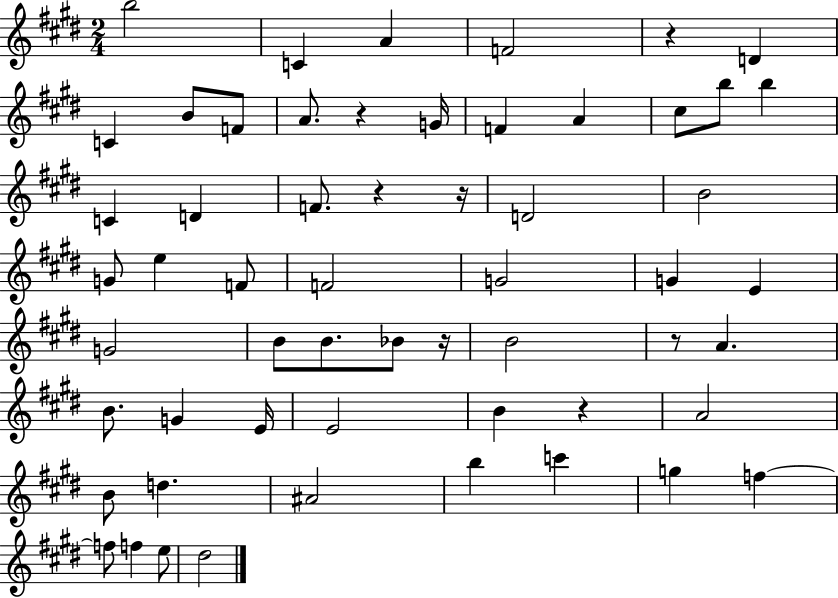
B5/h C4/q A4/q F4/h R/q D4/q C4/q B4/e F4/e A4/e. R/q G4/s F4/q A4/q C#5/e B5/e B5/q C4/q D4/q F4/e. R/q R/s D4/h B4/h G4/e E5/q F4/e F4/h G4/h G4/q E4/q G4/h B4/e B4/e. Bb4/e R/s B4/h R/e A4/q. B4/e. G4/q E4/s E4/h B4/q R/q A4/h B4/e D5/q. A#4/h B5/q C6/q G5/q F5/q F5/e F5/q E5/e D#5/h